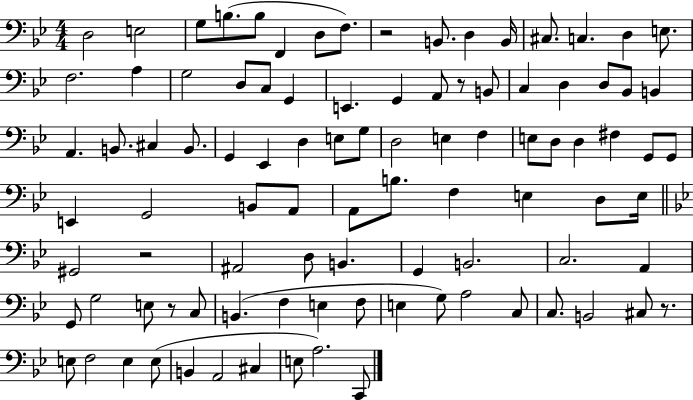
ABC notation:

X:1
T:
M:4/4
L:1/8
K:Bb clef=bass
D,4 =E,4 | G, (=B,3/2 =B, F,,2 D, F,3/2) | z4 =B,,3/2 D,2 =B,,/2 | ^C,3/2 =C,3 D,2 =E,3/2 |
F,6 A,2 | G,4 D, C, G,,2 | =E,,3 G,,2 A,, z =B,, | C,2 D,2 D, B,, =B,,2 |
A,,3 =B,,3/2 ^C,2 =B,,3/2 | G,,2 E,,2 D,2 =E, G, | D,4 =E,2 F,2 | =E, D, D,2 ^F,2 G,, G,, |
=E,,2 G,,4 =B,, A,, | A,, =B,3/2 F,2 =E,2 D, =E,/2 ||
K:Gm clef=bass
^G,,4 z4 | ^A,,4 D, =B,,3 | G,,2 =B,,6 | C,6 A,,2 |
G,, G,4 =E, z C, | (=B,,3 F,2 =E,2 F, | =E,2 G,) A,4 C, | C,3/2 =B,,4 ^C, z3/2 |
=E, F,4 =E,2 (=E, | =B,,2 A,,4 ^C,2 | =E, A,6) C,, |]